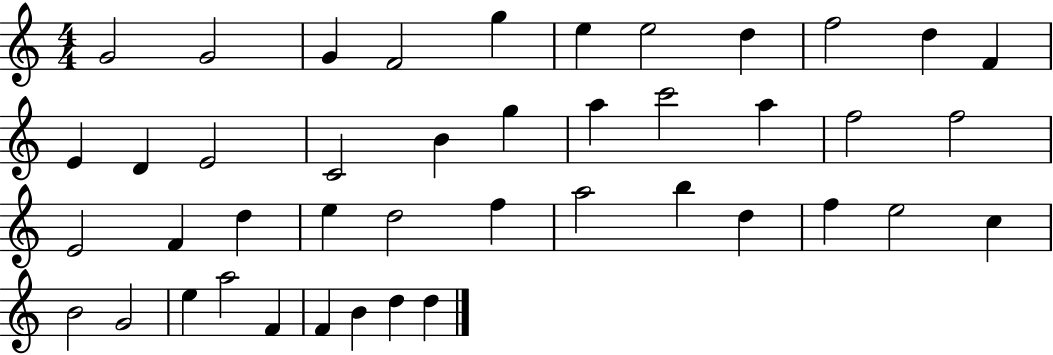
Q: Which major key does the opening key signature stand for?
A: C major